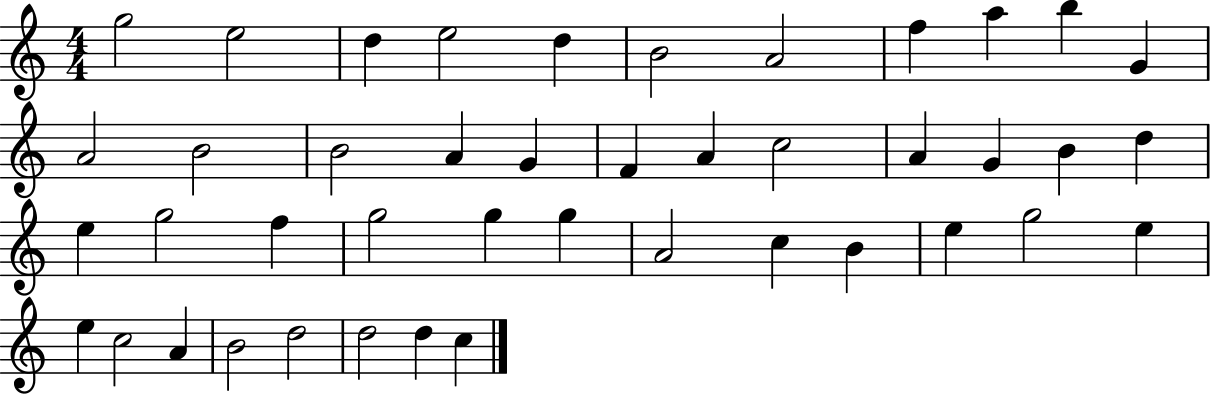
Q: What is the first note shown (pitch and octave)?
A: G5